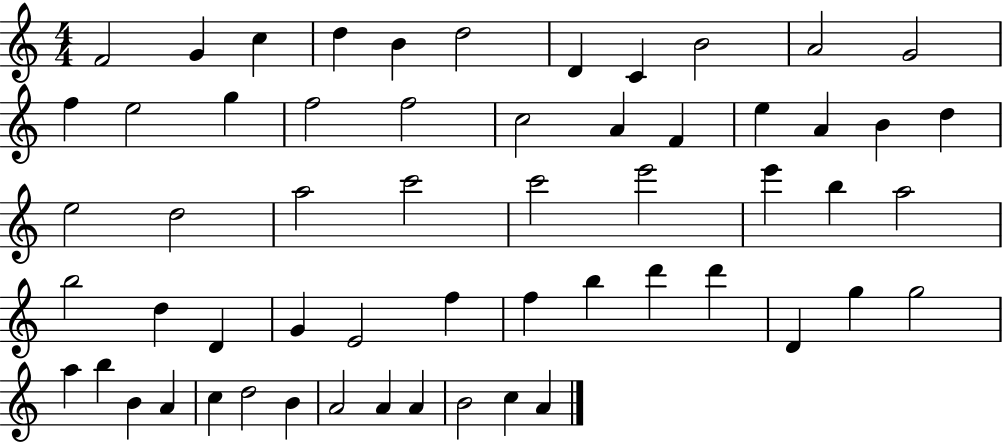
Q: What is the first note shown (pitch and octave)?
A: F4